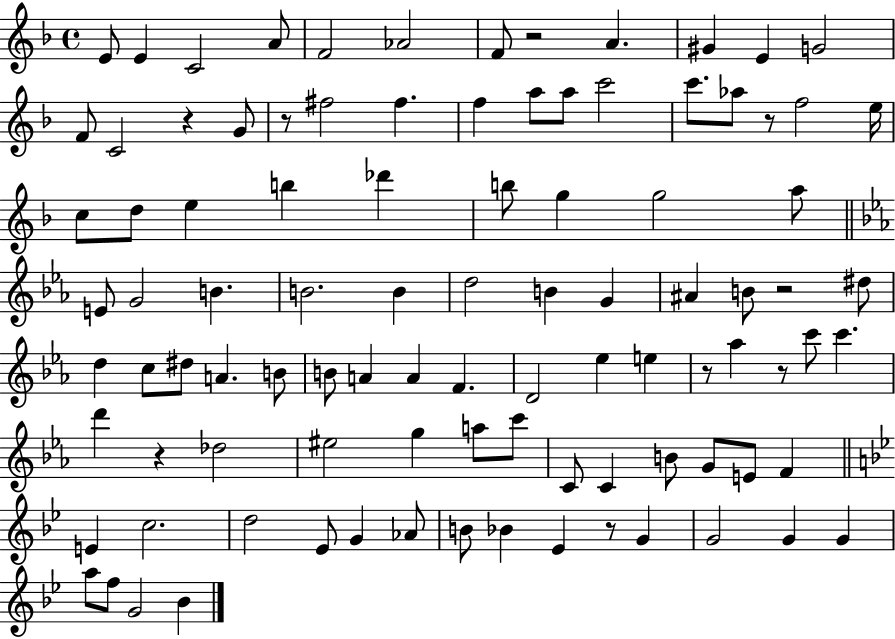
E4/e E4/q C4/h A4/e F4/h Ab4/h F4/e R/h A4/q. G#4/q E4/q G4/h F4/e C4/h R/q G4/e R/e F#5/h F#5/q. F5/q A5/e A5/e C6/h C6/e. Ab5/e R/e F5/h E5/s C5/e D5/e E5/q B5/q Db6/q B5/e G5/q G5/h A5/e E4/e G4/h B4/q. B4/h. B4/q D5/h B4/q G4/q A#4/q B4/e R/h D#5/e D5/q C5/e D#5/e A4/q. B4/e B4/e A4/q A4/q F4/q. D4/h Eb5/q E5/q R/e Ab5/q R/e C6/e C6/q. D6/q R/q Db5/h E#5/h G5/q A5/e C6/e C4/e C4/q B4/e G4/e E4/e F4/q E4/q C5/h. D5/h Eb4/e G4/q Ab4/e B4/e Bb4/q Eb4/q R/e G4/q G4/h G4/q G4/q A5/e F5/e G4/h Bb4/q